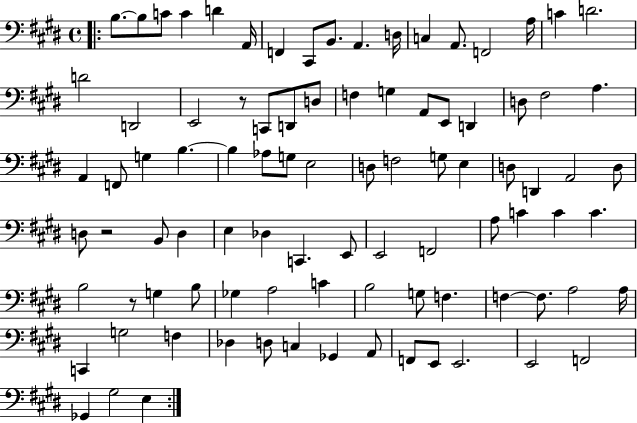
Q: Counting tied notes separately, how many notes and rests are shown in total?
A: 92